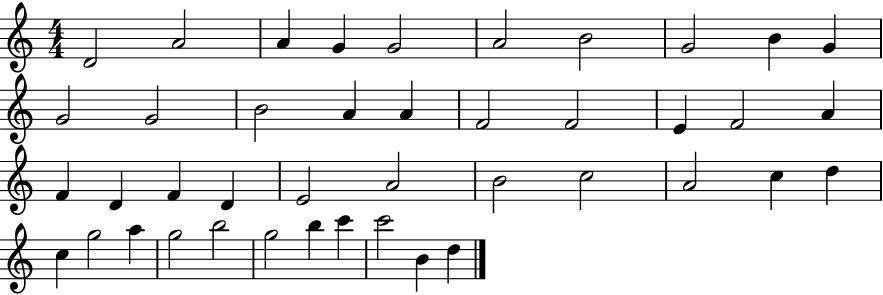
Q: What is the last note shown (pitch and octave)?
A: D5